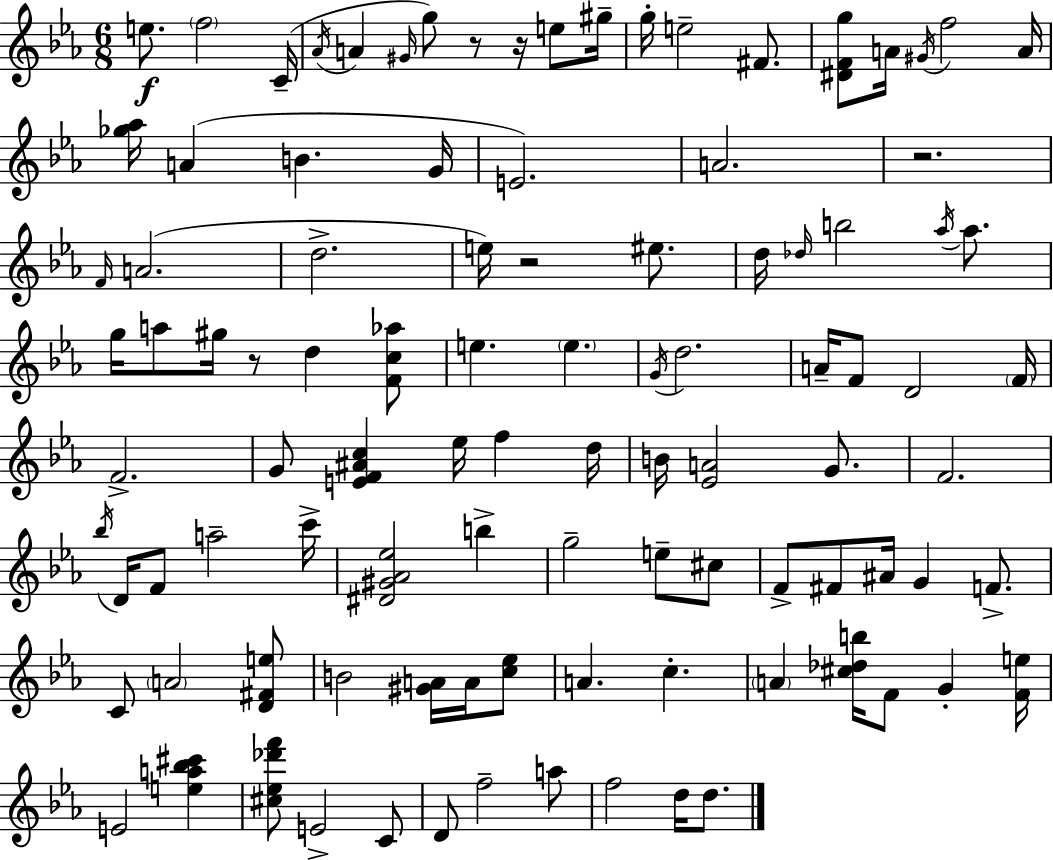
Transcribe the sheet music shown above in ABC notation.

X:1
T:
M:6/8
L:1/8
K:Eb
!f!=e3/2 f4 (!tenuto!C/2 | {/A/2} =A2 {^G/2} =g) z z/2 =e !tenuto!^g/2 | .g/2 !tenuto!=e4 ^F3/2 | [^DFg] =A/2 {/^G/2} f4 =A/2 |
[_ga]/2 (=A2 =B3 =G/2 | =E6) | =A6 | z6 |
{F/2} (=A6 | !accent!d6 | =e/2) z4 ^e3/2 | d/2 {_d/2} =b4 {/a/2} a3/2 |
g/2 =a ^g/2 z d2 [Fc_a] | =e3 =e3 | {/G/2} d6 | !tenuto!=A/2 F D4 F/2 |
!accent!F6 | G [=EF^Ac]2 _e/2 f2 d/2 | =B/2 [E=A]4 G3/2 | F6 |
{/b/2} D/2 F !tenuto!=a4 !accent!c'/2 | [^D^GAe]4 !accent!=b2 | !tenuto!g4 !tenuto!=e ^c | !accent!F ^F ^A/2 G2 !accent!=F3/2 |
C =A4 [D^F=e] | =B4 [^G=A]/2 =A/2 [ce] | =A3 .c3 | =A2 [^c_d=b]/2 F .G2 [F=e]/2 |
=E4 [=e=ab^c']2 | [^ce_d'f'] !accent!=E4 =C | D !tenuto!f4 =a | f4 d/2 d3/2 |]